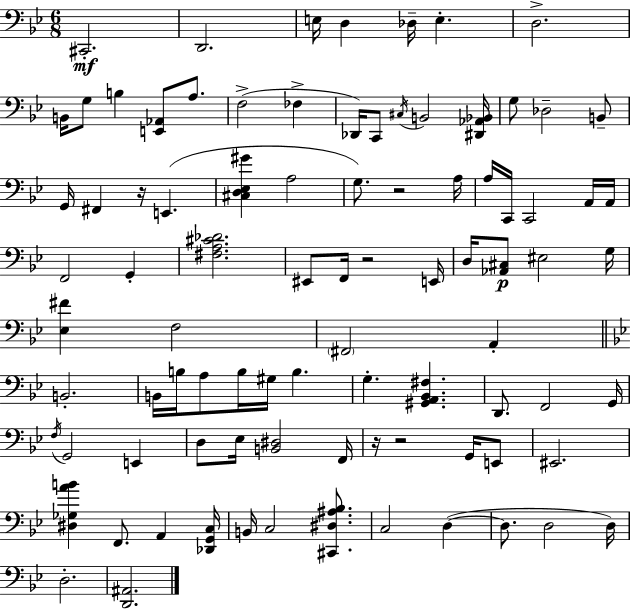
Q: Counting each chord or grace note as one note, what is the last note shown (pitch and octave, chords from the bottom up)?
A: [D2,A#2]